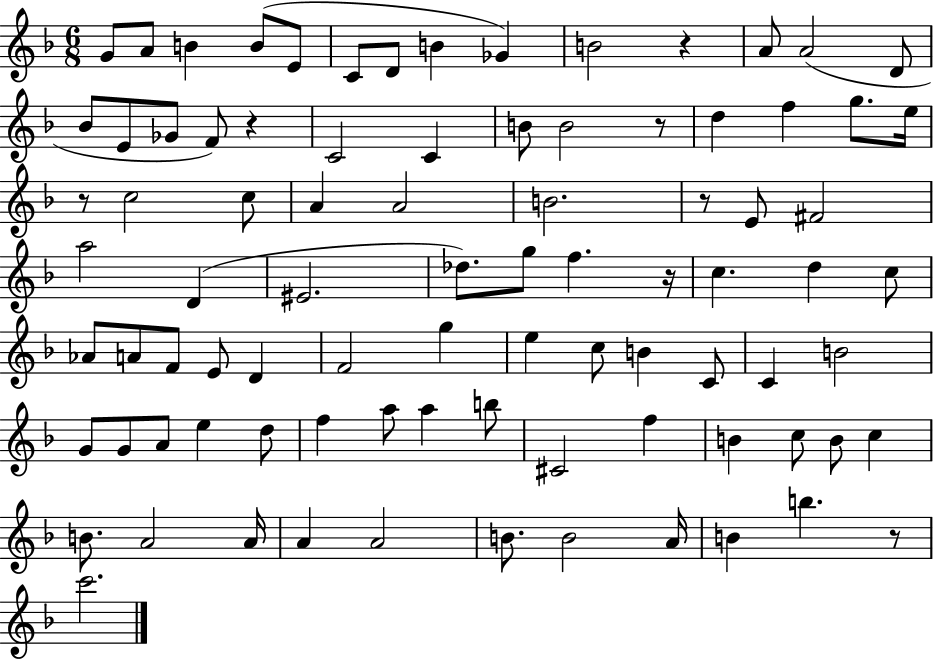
{
  \clef treble
  \numericTimeSignature
  \time 6/8
  \key f \major
  g'8 a'8 b'4 b'8( e'8 | c'8 d'8 b'4 ges'4) | b'2 r4 | a'8 a'2( d'8 | \break bes'8 e'8 ges'8 f'8) r4 | c'2 c'4 | b'8 b'2 r8 | d''4 f''4 g''8. e''16 | \break r8 c''2 c''8 | a'4 a'2 | b'2. | r8 e'8 fis'2 | \break a''2 d'4( | eis'2. | des''8.) g''8 f''4. r16 | c''4. d''4 c''8 | \break aes'8 a'8 f'8 e'8 d'4 | f'2 g''4 | e''4 c''8 b'4 c'8 | c'4 b'2 | \break g'8 g'8 a'8 e''4 d''8 | f''4 a''8 a''4 b''8 | cis'2 f''4 | b'4 c''8 b'8 c''4 | \break b'8. a'2 a'16 | a'4 a'2 | b'8. b'2 a'16 | b'4 b''4. r8 | \break c'''2. | \bar "|."
}